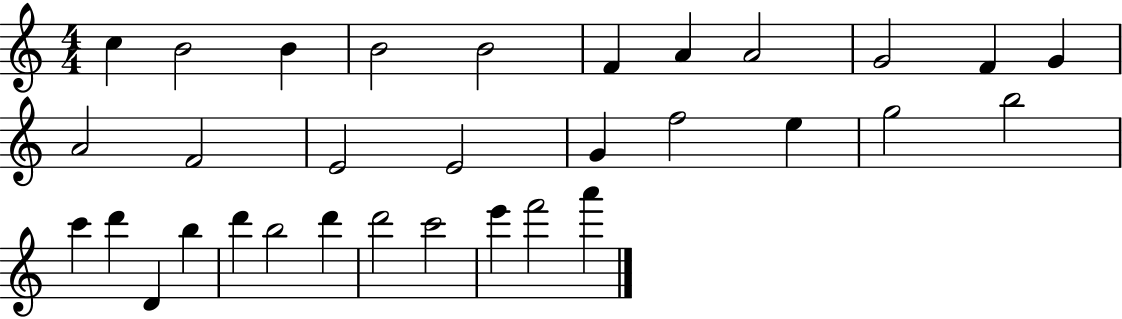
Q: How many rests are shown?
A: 0